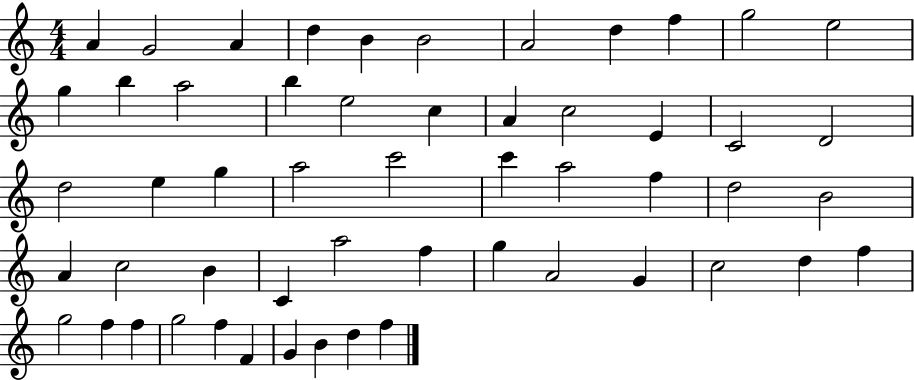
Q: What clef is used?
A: treble